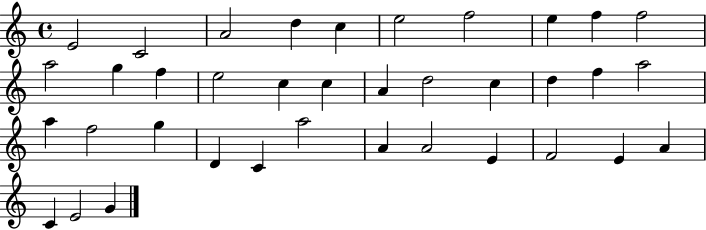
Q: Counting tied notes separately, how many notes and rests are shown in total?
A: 37